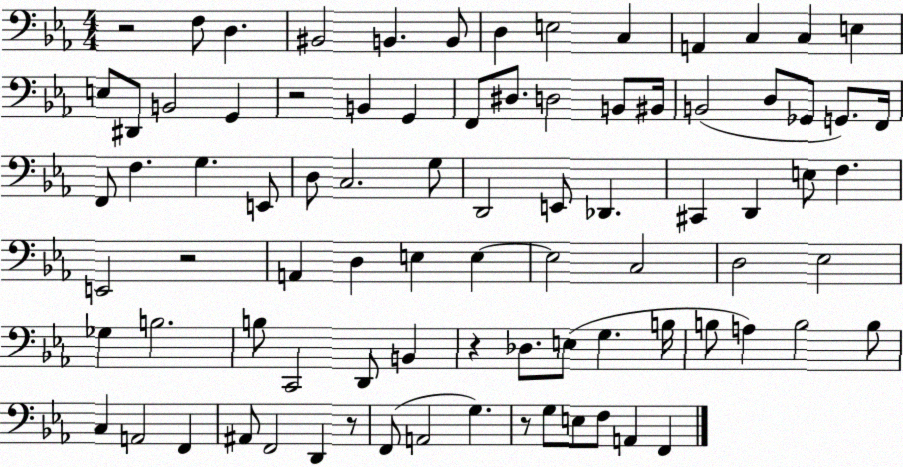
X:1
T:
M:4/4
L:1/8
K:Eb clef=bass
z4 F, D,3 | ^B,,4 =B,,3 =B,, | D,2 =E,4 C,2 | =A,,2 C,2 C,2 =E,2 |
=E, ^D,, =B,,4 G,,2 | z4 =B,,2 G,,2 | F,, ^D,3/2 =D,4 =B,, ^B,,/2 | (=B,,4 D, _G,, =G,,3/2) F,,/2 |
F,, F,3 G,3 =E,, | D, C,6 G, | D,,4 =E,, _D,,3 | ^C,,2 D,,2 =E, F,3 |
=E,,4 z4 | =A,,2 D,2 =E,2 =E,2- | =E,4 C,4 | D,4 E,4 |
_G,2 =B,6 | =B, C,,4 D,, =B,,2 | z2 _D,3/2 (=E, G,3 =B,/2 | =B, =A,2) =B,4 =B, |
C,2 =A,,4 F,,2 | ^A,, F,,4 D,,2 z | (F,, =A,,4 G,3) | z G, =E, F, =A,,2 F,,2 |]